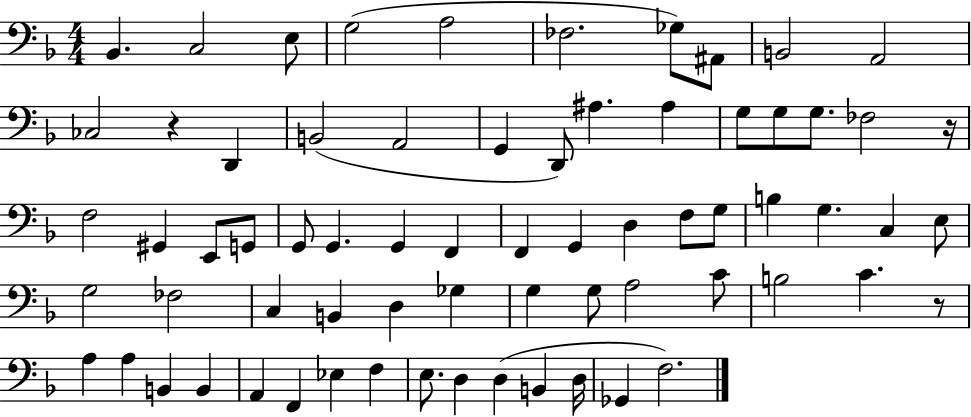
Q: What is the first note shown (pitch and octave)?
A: Bb2